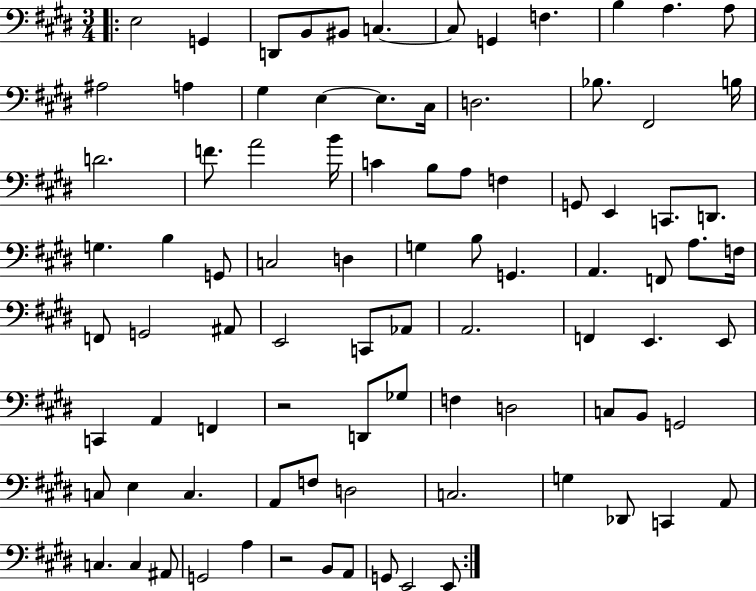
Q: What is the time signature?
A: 3/4